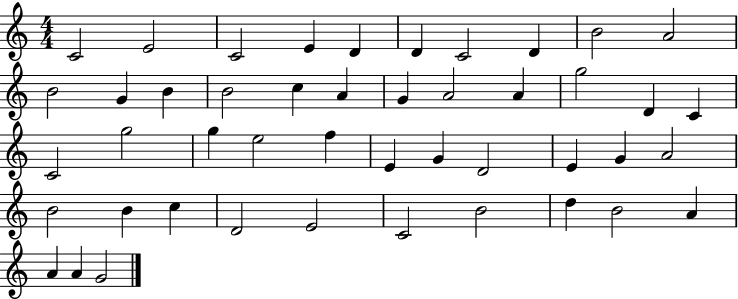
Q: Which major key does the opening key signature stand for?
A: C major